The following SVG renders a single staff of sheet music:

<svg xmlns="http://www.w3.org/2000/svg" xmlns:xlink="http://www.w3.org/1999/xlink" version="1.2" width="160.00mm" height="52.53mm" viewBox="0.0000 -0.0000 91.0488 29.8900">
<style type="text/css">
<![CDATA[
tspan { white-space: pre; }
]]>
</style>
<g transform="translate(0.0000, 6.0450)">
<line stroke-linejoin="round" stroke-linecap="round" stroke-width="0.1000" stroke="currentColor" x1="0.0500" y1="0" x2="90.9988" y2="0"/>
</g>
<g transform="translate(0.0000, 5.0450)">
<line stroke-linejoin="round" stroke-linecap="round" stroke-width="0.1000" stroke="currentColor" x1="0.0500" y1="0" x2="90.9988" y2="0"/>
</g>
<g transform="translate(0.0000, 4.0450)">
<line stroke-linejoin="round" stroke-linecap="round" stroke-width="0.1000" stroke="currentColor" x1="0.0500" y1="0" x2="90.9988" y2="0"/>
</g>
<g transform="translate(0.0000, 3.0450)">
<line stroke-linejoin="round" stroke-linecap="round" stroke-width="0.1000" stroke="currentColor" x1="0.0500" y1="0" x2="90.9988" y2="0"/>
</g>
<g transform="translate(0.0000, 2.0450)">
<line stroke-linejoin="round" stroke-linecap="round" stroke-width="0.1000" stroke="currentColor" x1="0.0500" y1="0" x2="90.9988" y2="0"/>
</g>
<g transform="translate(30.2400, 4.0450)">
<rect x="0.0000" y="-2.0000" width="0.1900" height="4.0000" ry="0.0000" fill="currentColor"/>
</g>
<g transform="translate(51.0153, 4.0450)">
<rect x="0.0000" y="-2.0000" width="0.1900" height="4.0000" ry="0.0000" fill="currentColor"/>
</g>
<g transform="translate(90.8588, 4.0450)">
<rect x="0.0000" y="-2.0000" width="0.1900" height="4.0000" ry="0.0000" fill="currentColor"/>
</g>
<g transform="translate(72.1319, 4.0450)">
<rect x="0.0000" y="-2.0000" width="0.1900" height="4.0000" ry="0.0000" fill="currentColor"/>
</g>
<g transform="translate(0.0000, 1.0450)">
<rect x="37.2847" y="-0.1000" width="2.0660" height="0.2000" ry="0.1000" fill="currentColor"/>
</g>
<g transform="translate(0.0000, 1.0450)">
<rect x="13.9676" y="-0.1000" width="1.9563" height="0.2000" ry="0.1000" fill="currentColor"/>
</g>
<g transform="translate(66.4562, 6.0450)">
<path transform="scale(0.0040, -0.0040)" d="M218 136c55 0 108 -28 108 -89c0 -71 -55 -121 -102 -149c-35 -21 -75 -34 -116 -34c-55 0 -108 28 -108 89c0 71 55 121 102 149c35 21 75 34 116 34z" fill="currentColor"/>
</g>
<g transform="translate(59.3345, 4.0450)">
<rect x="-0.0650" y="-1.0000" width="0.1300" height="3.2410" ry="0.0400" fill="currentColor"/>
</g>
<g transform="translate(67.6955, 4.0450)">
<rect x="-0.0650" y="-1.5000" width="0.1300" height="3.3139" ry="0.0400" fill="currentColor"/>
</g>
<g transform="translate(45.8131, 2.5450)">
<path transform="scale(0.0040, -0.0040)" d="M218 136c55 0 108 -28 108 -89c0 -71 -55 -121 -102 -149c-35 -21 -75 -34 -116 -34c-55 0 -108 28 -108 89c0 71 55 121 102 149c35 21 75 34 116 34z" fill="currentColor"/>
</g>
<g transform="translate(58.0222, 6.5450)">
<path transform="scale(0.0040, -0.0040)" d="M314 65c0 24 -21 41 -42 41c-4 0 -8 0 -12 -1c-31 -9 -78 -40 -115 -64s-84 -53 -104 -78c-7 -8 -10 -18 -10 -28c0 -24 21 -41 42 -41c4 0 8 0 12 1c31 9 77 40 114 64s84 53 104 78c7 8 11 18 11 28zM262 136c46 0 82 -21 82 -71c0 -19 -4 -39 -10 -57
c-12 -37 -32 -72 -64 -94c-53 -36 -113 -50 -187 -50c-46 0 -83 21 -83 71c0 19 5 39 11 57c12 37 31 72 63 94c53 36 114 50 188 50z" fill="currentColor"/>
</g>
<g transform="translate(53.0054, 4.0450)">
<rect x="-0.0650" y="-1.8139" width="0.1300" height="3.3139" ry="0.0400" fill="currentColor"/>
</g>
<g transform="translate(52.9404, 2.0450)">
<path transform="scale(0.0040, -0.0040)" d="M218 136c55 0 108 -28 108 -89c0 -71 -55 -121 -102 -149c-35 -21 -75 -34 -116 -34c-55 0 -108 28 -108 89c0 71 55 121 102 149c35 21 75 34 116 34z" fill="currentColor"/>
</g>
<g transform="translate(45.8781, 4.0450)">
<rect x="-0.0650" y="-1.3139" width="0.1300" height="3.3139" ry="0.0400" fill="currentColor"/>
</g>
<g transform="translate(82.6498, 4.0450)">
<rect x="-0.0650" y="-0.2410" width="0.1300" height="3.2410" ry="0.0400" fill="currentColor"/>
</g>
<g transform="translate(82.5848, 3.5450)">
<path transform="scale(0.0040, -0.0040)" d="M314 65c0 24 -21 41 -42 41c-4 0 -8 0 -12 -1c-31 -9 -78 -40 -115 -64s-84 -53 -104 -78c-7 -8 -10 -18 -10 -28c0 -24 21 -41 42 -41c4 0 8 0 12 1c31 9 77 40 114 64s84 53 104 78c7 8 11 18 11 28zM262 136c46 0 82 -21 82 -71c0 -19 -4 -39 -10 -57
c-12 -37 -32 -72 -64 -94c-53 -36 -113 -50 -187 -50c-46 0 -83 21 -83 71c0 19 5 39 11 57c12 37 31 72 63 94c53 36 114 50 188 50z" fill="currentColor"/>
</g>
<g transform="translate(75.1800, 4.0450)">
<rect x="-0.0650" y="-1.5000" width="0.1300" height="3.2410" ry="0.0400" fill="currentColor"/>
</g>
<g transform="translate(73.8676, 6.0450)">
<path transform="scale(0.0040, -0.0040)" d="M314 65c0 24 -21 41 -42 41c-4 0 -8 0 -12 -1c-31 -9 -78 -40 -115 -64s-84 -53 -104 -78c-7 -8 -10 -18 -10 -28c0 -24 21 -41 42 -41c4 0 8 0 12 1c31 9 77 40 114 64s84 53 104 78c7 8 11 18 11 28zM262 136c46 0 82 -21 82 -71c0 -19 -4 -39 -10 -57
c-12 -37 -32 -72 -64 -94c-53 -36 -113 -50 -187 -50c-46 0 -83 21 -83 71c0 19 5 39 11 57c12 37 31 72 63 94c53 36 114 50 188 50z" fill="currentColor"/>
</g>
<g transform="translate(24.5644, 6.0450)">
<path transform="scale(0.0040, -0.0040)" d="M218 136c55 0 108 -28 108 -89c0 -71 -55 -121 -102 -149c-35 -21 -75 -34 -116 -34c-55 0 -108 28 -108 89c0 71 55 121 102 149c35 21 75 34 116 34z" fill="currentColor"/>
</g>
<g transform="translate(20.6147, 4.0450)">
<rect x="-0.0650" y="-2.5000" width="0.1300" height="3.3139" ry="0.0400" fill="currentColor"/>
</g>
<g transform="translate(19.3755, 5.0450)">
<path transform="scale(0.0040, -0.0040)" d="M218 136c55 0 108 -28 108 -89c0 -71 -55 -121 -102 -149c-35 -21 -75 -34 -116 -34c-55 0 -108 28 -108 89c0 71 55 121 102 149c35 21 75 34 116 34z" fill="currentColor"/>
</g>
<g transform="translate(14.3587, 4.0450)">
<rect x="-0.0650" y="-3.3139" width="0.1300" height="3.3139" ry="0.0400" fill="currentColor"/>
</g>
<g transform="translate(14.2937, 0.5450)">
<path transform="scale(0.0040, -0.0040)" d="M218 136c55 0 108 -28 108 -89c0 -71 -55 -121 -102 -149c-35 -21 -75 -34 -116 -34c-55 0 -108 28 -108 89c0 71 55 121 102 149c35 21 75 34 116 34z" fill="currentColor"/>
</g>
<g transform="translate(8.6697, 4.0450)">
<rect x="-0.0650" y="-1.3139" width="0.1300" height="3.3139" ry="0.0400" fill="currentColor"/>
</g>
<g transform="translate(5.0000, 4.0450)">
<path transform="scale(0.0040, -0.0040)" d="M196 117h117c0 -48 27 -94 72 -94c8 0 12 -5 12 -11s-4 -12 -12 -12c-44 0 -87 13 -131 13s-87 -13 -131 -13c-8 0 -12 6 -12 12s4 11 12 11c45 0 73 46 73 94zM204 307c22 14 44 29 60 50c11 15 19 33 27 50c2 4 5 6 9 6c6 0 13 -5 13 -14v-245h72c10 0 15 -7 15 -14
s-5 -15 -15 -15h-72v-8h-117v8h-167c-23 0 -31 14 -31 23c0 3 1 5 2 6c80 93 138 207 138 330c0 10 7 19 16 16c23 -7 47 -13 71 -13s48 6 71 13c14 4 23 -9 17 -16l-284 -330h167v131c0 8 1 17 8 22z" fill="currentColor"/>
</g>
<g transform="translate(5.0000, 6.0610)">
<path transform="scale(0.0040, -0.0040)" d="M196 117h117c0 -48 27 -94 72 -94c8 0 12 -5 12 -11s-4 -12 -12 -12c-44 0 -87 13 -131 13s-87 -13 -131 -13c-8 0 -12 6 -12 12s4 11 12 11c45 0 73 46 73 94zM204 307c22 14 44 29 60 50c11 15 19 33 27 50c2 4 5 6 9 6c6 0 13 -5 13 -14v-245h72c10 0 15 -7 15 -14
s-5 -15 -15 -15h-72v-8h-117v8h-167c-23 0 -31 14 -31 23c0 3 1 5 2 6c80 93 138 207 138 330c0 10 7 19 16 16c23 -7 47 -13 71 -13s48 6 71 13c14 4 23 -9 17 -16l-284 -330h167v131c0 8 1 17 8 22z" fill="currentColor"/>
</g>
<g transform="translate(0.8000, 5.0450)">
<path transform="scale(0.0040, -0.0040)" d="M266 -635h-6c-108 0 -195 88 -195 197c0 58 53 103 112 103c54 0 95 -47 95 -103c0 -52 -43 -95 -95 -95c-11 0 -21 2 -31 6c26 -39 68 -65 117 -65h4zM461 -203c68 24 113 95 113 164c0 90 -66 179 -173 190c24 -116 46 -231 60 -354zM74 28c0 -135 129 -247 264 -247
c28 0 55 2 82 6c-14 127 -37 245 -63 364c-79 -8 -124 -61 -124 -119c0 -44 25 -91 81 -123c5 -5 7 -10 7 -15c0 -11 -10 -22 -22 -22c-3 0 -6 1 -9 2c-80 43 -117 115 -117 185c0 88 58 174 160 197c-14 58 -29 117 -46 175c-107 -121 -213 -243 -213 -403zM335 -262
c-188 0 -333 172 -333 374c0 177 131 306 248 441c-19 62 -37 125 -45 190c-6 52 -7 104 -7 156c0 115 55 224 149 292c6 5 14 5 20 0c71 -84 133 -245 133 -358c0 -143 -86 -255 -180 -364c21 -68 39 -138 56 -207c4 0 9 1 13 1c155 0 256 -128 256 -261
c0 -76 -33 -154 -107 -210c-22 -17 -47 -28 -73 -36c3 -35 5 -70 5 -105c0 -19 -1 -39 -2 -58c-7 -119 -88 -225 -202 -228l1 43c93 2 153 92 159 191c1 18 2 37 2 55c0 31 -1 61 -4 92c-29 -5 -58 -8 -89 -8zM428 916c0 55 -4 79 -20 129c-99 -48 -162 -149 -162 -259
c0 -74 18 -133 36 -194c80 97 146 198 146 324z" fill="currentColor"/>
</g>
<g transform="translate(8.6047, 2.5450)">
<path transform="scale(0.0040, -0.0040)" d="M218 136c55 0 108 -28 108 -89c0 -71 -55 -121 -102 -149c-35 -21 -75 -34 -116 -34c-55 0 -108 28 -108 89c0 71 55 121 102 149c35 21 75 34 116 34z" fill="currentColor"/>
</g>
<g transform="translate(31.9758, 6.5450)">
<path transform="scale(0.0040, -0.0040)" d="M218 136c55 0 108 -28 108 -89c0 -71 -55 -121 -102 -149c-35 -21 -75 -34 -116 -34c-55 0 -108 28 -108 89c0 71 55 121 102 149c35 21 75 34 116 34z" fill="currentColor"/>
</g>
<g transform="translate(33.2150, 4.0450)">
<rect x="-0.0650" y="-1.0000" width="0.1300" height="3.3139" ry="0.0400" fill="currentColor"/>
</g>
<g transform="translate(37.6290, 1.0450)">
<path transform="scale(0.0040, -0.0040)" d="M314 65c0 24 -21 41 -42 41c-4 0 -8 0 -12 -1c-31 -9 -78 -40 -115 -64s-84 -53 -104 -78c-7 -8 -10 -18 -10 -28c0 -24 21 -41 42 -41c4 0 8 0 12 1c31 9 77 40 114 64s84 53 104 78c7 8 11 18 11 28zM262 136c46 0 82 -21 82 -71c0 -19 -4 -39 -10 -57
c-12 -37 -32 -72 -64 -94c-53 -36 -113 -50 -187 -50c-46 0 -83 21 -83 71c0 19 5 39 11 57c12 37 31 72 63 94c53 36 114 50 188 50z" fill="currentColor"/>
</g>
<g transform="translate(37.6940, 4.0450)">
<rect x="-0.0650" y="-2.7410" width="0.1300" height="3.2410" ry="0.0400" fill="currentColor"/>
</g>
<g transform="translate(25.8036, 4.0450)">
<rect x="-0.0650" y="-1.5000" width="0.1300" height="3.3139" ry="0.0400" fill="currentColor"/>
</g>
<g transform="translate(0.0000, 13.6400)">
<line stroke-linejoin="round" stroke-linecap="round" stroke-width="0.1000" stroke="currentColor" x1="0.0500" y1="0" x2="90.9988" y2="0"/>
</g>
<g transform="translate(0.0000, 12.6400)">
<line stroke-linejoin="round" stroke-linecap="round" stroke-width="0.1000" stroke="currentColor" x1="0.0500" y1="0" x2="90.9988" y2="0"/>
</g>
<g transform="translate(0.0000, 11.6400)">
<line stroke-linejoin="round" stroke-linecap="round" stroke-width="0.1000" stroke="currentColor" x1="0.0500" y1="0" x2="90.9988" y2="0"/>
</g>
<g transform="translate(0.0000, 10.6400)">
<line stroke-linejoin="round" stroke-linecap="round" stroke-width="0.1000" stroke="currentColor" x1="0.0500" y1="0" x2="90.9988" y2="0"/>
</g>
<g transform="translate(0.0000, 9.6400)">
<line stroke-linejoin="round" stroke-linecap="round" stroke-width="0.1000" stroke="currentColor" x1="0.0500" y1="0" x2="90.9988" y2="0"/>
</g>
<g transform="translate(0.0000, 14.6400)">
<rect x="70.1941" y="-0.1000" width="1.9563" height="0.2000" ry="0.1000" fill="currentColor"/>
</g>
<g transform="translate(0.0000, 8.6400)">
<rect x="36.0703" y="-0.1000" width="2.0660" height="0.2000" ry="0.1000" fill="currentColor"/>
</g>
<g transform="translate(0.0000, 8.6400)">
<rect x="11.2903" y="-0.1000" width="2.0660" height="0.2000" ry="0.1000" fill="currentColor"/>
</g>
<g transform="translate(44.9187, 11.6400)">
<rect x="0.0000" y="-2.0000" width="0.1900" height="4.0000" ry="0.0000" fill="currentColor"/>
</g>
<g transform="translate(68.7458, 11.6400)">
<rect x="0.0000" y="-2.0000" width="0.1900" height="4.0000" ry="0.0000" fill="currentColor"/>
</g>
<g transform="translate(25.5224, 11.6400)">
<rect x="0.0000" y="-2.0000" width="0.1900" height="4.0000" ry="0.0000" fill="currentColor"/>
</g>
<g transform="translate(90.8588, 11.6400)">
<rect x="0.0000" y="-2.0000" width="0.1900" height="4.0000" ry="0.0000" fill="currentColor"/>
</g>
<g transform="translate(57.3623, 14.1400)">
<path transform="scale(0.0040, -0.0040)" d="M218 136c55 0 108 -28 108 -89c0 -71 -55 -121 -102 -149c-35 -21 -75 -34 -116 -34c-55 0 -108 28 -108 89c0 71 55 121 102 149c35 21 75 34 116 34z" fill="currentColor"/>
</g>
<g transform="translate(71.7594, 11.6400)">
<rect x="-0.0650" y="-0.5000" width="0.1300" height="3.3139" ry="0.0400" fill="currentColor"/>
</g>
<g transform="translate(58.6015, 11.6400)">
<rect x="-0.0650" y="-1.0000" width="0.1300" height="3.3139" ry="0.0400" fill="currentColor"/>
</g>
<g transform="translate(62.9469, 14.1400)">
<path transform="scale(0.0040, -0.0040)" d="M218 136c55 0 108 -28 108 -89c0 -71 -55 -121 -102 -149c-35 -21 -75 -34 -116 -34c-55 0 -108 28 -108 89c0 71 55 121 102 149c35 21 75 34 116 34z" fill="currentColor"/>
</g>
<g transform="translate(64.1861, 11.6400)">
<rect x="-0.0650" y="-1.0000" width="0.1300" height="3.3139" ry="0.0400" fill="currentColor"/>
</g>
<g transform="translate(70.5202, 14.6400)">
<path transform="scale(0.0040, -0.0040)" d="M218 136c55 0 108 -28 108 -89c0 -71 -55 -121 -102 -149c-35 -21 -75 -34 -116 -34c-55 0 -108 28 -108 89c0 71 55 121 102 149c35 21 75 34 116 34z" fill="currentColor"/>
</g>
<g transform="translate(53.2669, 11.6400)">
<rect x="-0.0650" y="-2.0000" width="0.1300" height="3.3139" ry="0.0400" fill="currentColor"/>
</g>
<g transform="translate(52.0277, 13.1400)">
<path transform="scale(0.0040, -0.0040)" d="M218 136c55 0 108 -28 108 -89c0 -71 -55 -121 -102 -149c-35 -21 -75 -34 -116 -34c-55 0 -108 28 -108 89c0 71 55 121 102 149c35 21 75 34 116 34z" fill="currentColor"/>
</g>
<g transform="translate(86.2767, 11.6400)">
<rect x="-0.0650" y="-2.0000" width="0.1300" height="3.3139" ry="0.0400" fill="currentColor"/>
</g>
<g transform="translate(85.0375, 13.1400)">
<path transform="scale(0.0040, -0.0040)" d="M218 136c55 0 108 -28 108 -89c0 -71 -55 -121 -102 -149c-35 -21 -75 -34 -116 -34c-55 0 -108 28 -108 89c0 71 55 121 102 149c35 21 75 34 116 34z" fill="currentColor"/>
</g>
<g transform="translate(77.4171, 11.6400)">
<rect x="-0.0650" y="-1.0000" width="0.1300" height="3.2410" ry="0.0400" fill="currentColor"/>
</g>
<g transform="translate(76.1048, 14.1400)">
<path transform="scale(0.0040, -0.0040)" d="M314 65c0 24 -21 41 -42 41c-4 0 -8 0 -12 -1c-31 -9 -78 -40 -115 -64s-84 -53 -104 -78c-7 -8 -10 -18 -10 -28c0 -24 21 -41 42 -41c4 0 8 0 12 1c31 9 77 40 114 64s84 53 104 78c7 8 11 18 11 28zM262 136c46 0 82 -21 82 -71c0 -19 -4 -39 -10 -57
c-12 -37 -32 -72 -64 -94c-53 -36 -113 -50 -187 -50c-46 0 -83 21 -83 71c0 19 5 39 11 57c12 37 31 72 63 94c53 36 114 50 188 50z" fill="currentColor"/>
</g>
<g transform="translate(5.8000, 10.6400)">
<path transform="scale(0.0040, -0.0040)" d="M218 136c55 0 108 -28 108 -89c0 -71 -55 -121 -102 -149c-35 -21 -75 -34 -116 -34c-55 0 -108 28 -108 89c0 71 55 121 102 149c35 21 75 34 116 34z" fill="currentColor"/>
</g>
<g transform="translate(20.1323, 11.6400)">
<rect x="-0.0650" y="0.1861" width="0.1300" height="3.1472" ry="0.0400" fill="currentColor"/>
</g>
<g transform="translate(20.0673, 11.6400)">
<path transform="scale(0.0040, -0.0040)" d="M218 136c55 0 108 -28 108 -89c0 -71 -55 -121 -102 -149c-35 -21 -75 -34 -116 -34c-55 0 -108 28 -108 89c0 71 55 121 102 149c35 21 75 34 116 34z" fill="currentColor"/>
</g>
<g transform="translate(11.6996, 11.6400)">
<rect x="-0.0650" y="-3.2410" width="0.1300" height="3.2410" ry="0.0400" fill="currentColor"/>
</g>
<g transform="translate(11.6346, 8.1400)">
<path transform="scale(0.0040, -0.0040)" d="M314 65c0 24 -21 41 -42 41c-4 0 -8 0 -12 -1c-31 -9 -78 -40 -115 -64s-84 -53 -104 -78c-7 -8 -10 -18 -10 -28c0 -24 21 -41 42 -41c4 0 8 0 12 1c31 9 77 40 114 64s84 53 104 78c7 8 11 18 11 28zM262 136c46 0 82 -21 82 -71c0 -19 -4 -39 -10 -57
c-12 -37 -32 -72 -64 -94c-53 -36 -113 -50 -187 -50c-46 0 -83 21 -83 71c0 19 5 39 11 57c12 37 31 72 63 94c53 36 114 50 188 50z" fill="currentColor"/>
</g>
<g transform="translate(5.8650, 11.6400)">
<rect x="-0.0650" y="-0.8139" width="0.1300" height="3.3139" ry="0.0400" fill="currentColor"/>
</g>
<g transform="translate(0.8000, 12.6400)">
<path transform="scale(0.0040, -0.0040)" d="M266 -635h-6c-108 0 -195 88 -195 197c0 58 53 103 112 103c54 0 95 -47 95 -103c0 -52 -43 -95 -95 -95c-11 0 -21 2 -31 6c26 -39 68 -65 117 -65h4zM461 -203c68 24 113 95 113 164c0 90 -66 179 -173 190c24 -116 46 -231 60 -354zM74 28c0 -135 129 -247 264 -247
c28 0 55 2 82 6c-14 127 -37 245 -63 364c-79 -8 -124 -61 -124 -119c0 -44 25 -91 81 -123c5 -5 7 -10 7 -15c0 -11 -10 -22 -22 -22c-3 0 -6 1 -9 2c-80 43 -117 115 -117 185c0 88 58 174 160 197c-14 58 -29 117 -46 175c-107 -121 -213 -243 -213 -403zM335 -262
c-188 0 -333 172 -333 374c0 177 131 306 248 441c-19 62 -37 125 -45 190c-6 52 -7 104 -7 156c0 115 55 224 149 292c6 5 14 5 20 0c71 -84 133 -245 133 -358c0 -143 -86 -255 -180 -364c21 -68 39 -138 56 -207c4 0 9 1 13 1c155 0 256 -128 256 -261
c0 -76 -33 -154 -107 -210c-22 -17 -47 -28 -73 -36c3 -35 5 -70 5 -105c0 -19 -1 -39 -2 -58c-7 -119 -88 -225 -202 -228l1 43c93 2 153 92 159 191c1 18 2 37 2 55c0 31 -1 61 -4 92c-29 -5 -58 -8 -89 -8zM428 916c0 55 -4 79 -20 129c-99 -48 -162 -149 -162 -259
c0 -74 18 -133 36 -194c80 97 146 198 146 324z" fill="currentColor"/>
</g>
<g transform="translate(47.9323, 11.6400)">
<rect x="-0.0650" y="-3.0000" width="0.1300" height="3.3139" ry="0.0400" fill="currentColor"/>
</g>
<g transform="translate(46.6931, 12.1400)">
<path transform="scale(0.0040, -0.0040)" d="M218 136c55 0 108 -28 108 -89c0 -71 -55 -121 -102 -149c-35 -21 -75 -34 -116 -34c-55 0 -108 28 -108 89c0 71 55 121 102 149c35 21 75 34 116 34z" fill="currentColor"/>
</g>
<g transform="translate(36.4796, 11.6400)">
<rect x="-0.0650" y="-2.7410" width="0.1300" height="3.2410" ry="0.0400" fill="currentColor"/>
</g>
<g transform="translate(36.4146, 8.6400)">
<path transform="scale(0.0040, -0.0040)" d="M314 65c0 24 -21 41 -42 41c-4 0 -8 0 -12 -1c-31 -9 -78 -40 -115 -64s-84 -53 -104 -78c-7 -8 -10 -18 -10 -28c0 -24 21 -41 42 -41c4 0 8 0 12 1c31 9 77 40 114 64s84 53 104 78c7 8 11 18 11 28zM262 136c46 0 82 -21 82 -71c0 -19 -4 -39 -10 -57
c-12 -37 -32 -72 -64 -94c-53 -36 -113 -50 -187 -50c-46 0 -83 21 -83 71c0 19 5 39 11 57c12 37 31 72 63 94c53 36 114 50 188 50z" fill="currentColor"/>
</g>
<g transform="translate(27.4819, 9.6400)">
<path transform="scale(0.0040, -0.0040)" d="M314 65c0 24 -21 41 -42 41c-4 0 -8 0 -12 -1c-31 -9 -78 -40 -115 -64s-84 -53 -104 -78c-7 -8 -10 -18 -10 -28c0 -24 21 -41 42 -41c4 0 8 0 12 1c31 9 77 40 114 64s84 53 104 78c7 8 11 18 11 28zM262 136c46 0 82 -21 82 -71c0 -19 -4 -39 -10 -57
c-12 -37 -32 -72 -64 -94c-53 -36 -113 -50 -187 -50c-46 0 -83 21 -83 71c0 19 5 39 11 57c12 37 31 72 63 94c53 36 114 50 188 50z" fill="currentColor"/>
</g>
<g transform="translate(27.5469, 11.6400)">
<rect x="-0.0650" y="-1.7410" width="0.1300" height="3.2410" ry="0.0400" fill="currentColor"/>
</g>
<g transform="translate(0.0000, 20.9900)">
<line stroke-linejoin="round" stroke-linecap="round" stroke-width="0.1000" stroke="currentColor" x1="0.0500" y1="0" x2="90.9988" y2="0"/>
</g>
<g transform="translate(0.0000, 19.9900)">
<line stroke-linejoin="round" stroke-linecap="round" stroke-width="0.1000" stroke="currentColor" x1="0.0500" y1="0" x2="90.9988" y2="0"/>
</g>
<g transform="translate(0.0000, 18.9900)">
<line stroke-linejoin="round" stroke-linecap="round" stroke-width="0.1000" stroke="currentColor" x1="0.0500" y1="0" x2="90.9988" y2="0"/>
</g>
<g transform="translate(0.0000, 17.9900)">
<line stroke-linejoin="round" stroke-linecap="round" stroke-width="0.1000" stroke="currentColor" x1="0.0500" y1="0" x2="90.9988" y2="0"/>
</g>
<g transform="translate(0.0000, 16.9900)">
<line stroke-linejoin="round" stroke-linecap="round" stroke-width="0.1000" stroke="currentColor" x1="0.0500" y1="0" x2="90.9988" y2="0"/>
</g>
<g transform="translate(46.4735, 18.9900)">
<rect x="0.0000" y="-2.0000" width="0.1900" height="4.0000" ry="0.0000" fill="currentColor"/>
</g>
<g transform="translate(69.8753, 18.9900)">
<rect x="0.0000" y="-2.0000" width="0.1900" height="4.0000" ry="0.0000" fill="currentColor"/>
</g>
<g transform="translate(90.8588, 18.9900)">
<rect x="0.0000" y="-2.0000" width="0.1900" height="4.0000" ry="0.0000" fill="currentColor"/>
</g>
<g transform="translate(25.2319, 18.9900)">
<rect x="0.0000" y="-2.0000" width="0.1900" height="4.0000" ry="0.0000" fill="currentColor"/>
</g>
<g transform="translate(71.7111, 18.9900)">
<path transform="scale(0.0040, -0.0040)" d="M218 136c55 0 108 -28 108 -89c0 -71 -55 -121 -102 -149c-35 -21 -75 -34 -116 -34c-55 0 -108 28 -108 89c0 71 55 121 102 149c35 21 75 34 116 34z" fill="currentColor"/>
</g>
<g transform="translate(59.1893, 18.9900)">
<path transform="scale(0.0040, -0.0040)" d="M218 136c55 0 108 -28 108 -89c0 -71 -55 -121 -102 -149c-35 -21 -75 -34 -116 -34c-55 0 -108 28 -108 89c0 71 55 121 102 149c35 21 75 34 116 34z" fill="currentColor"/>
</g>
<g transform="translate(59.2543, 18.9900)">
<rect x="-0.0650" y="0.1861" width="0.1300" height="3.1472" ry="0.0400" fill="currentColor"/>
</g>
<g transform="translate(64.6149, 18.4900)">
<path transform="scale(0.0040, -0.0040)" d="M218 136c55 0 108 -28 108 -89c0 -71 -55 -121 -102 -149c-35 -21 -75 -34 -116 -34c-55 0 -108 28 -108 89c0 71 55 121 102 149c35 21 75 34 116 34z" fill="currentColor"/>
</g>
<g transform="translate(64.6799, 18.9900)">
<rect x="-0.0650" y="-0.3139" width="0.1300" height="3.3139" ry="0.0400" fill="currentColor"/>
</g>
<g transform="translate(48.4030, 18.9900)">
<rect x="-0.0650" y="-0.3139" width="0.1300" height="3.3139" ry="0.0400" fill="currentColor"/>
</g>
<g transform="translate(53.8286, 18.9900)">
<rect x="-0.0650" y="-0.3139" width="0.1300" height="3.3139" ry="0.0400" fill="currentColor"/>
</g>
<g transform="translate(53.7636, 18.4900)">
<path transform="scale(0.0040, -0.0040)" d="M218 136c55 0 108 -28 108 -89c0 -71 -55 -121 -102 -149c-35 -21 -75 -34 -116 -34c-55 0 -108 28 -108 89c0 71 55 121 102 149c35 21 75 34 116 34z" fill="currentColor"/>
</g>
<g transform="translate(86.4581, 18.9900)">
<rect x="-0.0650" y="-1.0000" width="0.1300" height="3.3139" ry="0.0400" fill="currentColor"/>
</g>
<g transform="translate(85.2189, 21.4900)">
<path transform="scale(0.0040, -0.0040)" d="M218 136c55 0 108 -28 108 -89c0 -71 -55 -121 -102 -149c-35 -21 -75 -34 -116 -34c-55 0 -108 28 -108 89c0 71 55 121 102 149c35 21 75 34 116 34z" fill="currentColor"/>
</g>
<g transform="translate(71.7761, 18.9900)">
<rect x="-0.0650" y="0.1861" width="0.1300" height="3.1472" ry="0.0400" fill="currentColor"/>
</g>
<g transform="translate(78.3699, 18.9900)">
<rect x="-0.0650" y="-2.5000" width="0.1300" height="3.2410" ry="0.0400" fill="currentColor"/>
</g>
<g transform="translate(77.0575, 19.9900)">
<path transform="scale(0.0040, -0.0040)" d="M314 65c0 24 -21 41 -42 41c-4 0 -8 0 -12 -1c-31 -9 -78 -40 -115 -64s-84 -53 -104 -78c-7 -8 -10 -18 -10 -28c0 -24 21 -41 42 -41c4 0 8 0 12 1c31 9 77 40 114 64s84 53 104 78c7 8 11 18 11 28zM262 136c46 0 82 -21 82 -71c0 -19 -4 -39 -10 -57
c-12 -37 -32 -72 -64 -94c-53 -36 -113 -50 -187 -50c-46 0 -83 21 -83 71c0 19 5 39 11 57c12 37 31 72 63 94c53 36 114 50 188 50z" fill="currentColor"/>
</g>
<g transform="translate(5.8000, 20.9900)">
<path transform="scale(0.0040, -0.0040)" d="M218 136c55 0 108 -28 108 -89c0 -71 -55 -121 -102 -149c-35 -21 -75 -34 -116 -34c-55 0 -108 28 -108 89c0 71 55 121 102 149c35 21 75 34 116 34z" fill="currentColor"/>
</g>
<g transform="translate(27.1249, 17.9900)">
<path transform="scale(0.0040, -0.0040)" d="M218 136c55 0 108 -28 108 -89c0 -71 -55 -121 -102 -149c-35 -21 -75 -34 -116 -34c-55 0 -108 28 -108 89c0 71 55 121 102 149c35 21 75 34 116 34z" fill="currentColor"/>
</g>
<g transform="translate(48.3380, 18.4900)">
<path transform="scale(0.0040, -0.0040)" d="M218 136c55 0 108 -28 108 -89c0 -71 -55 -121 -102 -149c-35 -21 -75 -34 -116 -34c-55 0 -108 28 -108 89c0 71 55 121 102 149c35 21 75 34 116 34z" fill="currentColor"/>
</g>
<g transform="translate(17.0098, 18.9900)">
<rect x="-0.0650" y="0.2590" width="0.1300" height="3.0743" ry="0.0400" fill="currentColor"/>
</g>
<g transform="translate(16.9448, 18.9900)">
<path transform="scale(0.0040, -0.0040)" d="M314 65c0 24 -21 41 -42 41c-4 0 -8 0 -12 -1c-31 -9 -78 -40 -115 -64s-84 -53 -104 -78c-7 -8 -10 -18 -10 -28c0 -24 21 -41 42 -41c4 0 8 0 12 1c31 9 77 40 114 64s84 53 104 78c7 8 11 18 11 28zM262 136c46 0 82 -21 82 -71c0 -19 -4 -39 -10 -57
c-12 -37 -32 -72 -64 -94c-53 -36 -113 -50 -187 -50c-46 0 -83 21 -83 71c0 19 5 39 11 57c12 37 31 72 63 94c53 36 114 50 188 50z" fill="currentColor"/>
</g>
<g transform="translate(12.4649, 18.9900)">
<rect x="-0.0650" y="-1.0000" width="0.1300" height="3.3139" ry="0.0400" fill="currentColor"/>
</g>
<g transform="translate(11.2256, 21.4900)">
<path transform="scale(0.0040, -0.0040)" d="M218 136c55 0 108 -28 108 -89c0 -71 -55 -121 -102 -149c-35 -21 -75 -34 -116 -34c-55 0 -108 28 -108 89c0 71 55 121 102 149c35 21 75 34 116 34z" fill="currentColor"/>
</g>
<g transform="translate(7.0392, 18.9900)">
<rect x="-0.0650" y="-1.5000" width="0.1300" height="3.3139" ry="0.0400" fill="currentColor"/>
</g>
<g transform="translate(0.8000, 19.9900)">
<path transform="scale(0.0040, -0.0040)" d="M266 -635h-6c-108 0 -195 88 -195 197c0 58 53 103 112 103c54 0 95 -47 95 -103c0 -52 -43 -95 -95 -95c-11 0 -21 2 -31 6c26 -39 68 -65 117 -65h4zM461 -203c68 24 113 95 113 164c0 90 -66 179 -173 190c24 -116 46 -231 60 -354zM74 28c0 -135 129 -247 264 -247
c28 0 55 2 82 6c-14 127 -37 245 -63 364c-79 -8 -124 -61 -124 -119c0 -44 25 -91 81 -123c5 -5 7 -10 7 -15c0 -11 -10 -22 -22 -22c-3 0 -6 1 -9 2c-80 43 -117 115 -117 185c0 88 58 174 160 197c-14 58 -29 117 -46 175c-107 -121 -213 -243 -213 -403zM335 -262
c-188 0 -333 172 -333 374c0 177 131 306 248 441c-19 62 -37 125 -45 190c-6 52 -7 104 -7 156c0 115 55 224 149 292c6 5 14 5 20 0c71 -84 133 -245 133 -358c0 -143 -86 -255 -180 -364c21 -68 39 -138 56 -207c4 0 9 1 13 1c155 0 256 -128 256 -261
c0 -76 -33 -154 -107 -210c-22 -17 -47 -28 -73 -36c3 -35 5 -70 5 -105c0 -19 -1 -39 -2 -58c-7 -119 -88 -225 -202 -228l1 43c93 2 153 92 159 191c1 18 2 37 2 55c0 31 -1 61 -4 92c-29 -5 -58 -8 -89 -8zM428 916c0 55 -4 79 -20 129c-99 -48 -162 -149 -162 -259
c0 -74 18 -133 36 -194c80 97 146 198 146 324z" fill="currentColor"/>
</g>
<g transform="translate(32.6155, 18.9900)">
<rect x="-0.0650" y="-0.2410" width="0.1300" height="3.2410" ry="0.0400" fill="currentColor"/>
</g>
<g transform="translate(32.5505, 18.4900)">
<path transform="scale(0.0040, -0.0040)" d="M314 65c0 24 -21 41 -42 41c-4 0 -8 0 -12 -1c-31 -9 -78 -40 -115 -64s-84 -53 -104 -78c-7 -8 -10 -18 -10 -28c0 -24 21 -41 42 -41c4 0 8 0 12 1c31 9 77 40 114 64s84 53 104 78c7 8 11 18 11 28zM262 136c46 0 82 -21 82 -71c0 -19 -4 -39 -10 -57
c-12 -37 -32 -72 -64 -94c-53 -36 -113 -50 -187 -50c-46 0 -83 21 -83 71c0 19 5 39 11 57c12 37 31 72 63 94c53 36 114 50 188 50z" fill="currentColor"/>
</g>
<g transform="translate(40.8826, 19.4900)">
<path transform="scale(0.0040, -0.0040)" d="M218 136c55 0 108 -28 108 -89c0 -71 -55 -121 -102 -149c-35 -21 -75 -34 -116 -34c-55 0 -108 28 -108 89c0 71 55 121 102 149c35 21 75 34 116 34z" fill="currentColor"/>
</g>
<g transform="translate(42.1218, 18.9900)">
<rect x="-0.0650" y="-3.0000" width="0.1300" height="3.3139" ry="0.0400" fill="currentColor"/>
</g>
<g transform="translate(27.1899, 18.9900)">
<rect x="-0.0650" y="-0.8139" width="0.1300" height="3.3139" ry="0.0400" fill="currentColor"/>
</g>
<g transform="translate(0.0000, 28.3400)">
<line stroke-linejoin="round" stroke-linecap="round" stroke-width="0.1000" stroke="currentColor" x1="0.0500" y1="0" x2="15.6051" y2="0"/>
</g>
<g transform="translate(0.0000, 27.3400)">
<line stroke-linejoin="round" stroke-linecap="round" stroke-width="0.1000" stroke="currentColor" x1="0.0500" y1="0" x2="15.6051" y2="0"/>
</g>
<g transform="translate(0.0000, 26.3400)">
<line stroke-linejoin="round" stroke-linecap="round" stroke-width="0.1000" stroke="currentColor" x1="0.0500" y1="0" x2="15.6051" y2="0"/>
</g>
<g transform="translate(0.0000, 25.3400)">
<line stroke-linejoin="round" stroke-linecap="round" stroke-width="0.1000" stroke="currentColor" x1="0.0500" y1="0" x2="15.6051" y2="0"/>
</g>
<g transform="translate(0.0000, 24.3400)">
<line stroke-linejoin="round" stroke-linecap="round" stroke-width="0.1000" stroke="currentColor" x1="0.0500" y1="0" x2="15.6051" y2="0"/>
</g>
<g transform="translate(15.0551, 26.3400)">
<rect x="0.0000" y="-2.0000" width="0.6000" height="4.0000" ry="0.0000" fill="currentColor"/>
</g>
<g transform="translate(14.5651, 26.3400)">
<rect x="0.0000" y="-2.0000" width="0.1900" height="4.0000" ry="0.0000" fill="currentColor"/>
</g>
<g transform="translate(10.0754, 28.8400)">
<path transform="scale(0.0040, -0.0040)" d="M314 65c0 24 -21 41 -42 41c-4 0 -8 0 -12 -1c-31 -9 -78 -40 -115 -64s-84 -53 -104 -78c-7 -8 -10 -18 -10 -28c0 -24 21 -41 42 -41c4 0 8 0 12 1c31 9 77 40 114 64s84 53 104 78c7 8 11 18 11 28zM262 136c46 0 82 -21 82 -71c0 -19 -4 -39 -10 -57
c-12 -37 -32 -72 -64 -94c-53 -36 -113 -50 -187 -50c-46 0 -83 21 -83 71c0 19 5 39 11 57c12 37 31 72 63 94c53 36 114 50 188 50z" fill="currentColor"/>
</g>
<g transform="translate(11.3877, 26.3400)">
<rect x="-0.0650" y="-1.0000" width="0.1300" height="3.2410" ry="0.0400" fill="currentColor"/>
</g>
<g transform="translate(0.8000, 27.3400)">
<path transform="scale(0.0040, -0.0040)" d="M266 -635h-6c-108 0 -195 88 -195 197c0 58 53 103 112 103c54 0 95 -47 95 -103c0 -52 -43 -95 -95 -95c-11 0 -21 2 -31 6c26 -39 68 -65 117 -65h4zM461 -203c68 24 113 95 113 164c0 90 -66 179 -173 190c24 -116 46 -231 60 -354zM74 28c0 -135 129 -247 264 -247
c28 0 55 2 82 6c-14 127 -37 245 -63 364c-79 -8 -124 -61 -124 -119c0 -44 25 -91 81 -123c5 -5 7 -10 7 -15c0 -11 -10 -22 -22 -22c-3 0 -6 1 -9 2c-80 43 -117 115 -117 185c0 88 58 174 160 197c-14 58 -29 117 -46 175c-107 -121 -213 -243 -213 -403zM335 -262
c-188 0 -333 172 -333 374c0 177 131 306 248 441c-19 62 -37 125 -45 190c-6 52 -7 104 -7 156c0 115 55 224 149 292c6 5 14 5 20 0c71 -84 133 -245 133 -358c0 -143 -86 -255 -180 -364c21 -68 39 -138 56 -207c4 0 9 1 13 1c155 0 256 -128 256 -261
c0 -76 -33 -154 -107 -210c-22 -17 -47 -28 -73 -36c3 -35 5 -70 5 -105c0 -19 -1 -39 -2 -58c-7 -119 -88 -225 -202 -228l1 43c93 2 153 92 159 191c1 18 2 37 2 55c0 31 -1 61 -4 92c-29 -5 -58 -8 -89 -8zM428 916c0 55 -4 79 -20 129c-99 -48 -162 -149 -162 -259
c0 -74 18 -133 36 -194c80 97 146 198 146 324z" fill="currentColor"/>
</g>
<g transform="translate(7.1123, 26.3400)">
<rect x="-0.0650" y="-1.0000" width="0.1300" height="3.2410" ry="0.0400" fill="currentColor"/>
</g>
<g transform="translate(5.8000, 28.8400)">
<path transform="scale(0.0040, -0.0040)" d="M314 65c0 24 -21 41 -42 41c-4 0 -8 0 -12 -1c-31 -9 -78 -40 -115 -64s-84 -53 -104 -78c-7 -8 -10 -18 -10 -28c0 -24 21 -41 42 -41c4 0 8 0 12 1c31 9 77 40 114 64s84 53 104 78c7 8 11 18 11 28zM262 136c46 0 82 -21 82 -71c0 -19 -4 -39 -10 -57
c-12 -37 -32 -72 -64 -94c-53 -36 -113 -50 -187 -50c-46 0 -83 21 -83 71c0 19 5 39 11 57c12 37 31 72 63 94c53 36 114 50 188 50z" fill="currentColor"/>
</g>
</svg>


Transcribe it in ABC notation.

X:1
T:
M:4/4
L:1/8
K:C
e2 b2 G2 E2 | D2 a4 e2 | f2 D4 E2 | E4 c4 |
d2 b4 B2 | f4 a4 | A2 F2 D2 D2 | C2 D4 F2 |
E2 D2 B4 | d2 c4 A2 | c2 c2 B2 c2 | B2 G4 D2 |
D4 D4 |]